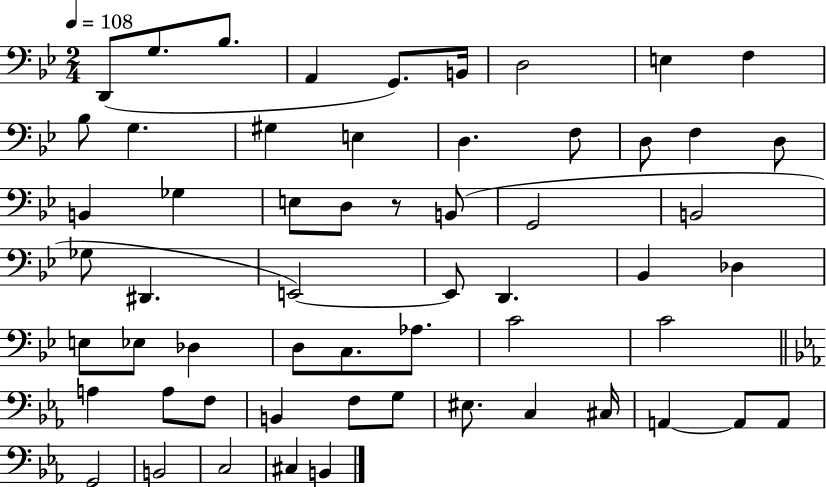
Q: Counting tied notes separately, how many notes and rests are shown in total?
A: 58